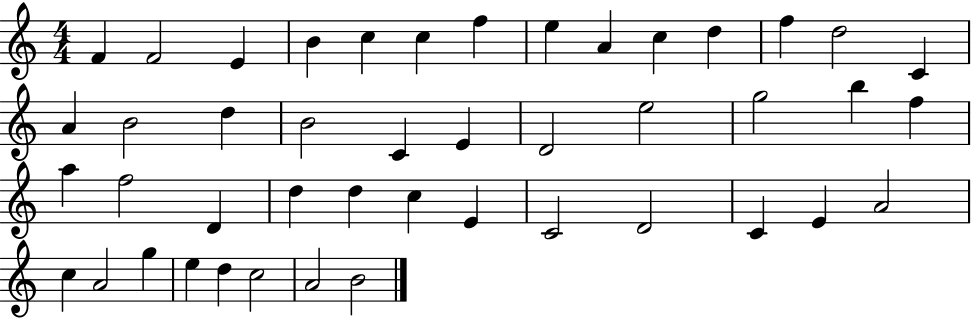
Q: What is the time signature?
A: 4/4